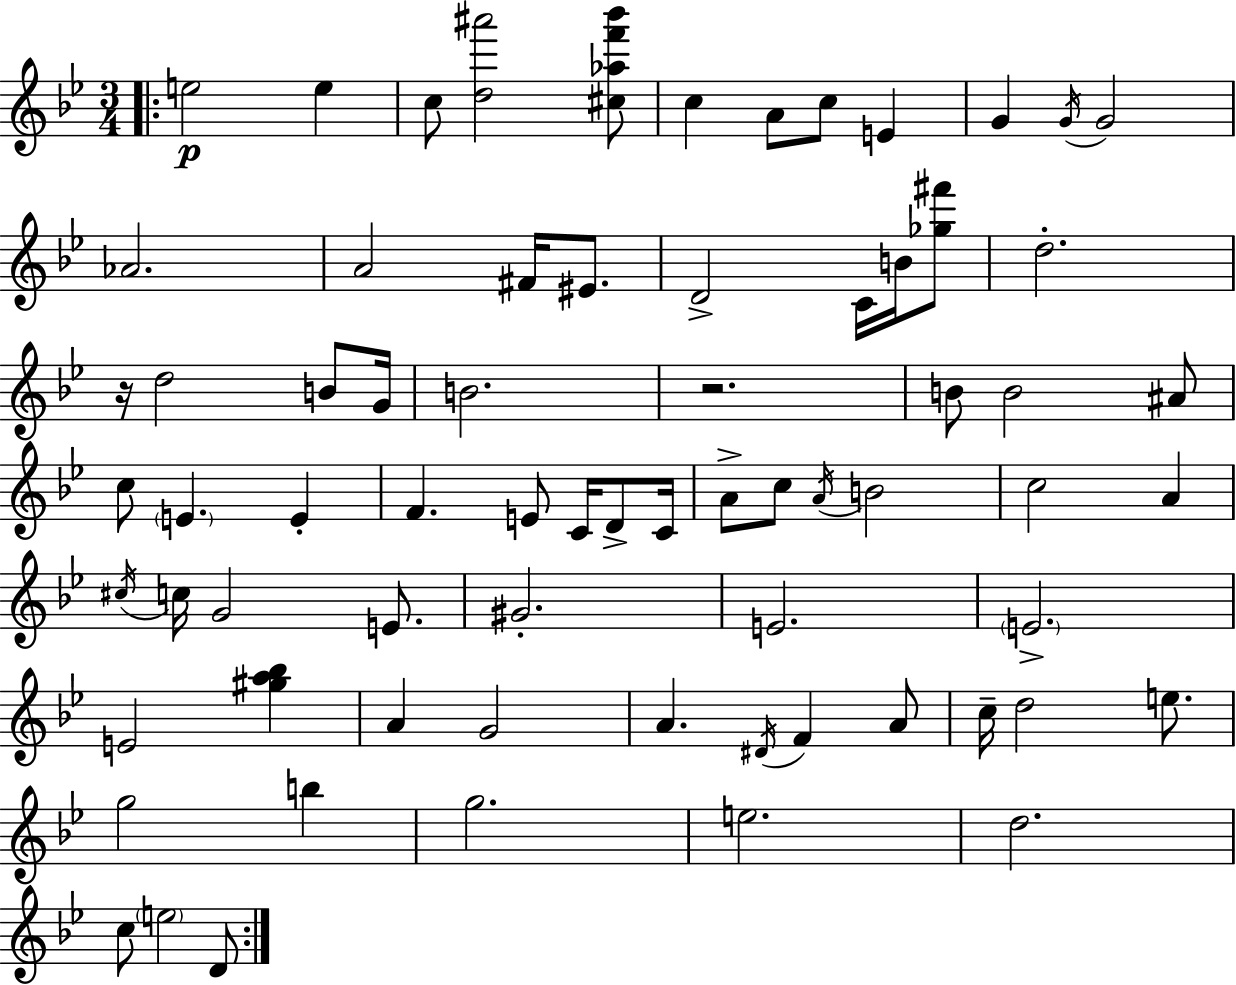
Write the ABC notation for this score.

X:1
T:
M:3/4
L:1/8
K:Gm
|: !p!=e4 =e2 | c [d^a']4 [^c_af'b'] | c2 A c =E2 | G2 {/G/2} G4 |
_A6 | A4 ^F/2 ^E3/2 | !accent!D4 C/2 =B/2 [_g^f'] | .d6 |
z/2 d4 =B G/2 | =B6 | z6 | =B =B4 ^A |
c =E3 .=E2 | F3 =E C/2 !accent!D C/2 | !accent!A c {/A/2} =B4 | c4 A2 |
{/^c/2} =c/2 G4 =E3/2 | .^G6 | =E6 | !accent!=E6 |
=E4 [^gab]2 | A2 G4 | A3 {/^D/2} F2 A | !tenuto!c/2 d4 =e3/2 |
g4 =b2 | g6 | =e6 | d6 |
c =e4 D :|